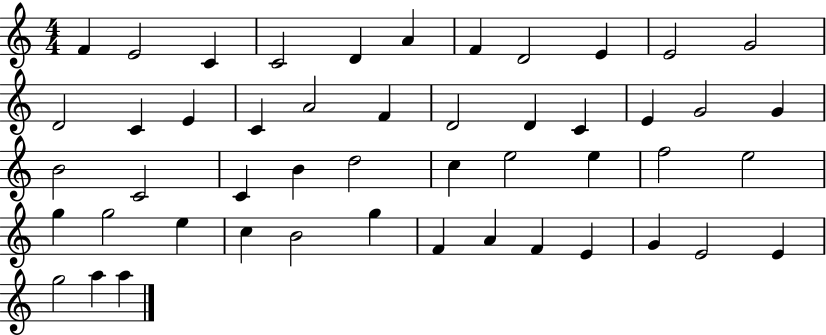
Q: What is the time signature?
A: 4/4